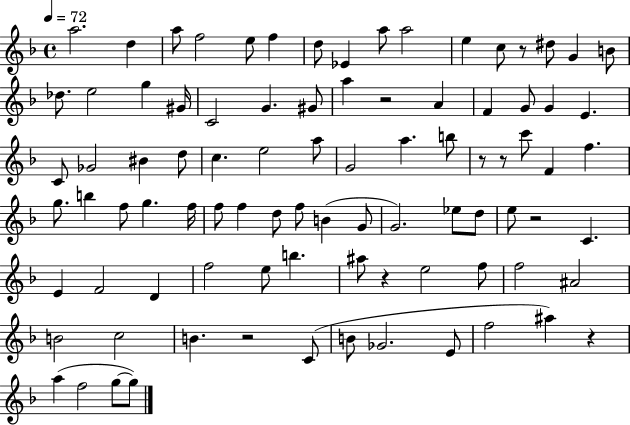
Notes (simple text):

A5/h. D5/q A5/e F5/h E5/e F5/q D5/e Eb4/q A5/e A5/h E5/q C5/e R/e D#5/e G4/q B4/e Db5/e. E5/h G5/q G#4/s C4/h G4/q. G#4/e A5/q R/h A4/q F4/q G4/e G4/q E4/q. C4/e Gb4/h B#4/q D5/e C5/q. E5/h A5/e G4/h A5/q. B5/e R/e R/e C6/e F4/q F5/q. G5/e. B5/q F5/e G5/q. F5/s F5/e F5/q D5/e F5/e B4/q G4/e G4/h. Eb5/e D5/e E5/e R/h C4/q. E4/q F4/h D4/q F5/h E5/e B5/q. A#5/e R/q E5/h F5/e F5/h A#4/h B4/h C5/h B4/q. R/h C4/e B4/e Gb4/h. E4/e F5/h A#5/q R/q A5/q F5/h G5/e G5/e